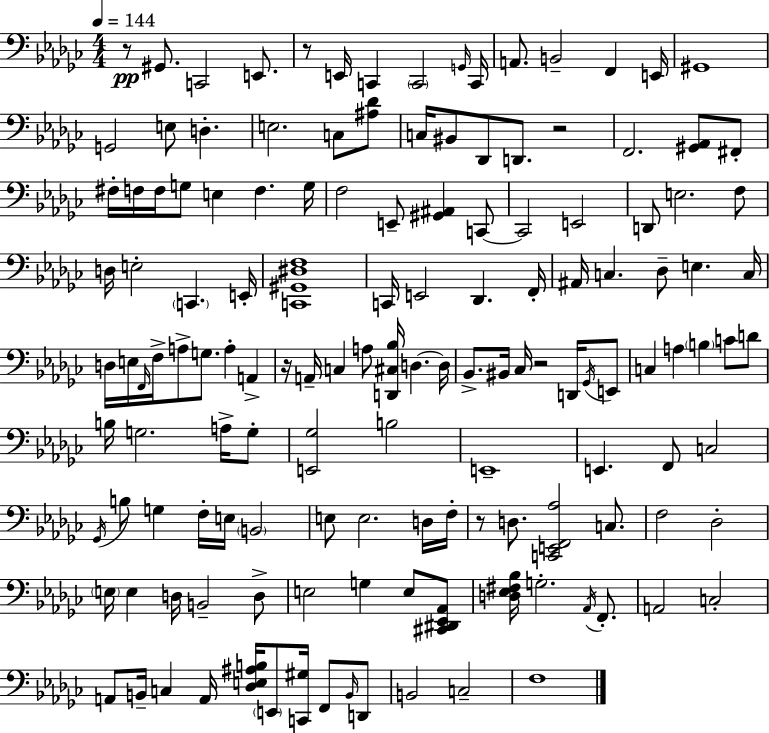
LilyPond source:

{
  \clef bass
  \numericTimeSignature
  \time 4/4
  \key ees \minor
  \tempo 4 = 144
  r8\pp gis,8. c,2 e,8. | r8 e,16 c,4 \parenthesize c,2 \grace { g,16 } c,16 | a,8. b,2-- f,4 e,16 | gis,1 | \break g,2 e8 d4.-. | e2. c8 <ais des'>8 | c16 bis,8 des,8 d,8. r2 | f,2. <gis, aes,>8 fis,8-. | \break fis16-. f16 f16 g8 e4 f4. g16 | f2 e,8-- <gis, ais,>4 c,8~ | c,2 e,2 | d,8 e2. f8 | \break d16 e2-. \parenthesize c,4. e,16-. | <c, gis, dis f>1 | c,16 e,2 des,4. f,16-. | ais,16 c4. des8-- e4. c16 | \break d16 e16 \grace { f,16 } f16-> a8-> g8. a4-. a,4-> | r16 a,16-- c4 a8 <d, cis bes>16 d4.~ d16 | bes,8.-> bis,16 ces16 r2 d,16 \acciaccatura { ges,16 } e,8 | c4 a4 \parenthesize b4 c'8 d'8 | \break b16 g2. a16-> g8-. | <e, ges>2 b2 | e,1-- | e,4. f,8 c2 | \break \acciaccatura { ges,16 } b8 g4 f16-. e16 \parenthesize b,2 | e8 e2. d16 f16-. | r8 d8. <c, e, f, aes>2 c8. | f2 des2-. | \break \parenthesize e16 e4 d16 b,2-- d8-> | e2 g4 e8 <cis, dis, ees, aes,>8 | <d ees fis bes>16 g2.-. \acciaccatura { aes,16 } f,8.-. | a,2 c2-. | \break a,8 b,16-- c4 a,16 <des e ais b>16 \parenthesize e,8 <c, gis>16 f,8 \grace { b,16 } d,8 | b,2 c2-- | f1 | \bar "|."
}